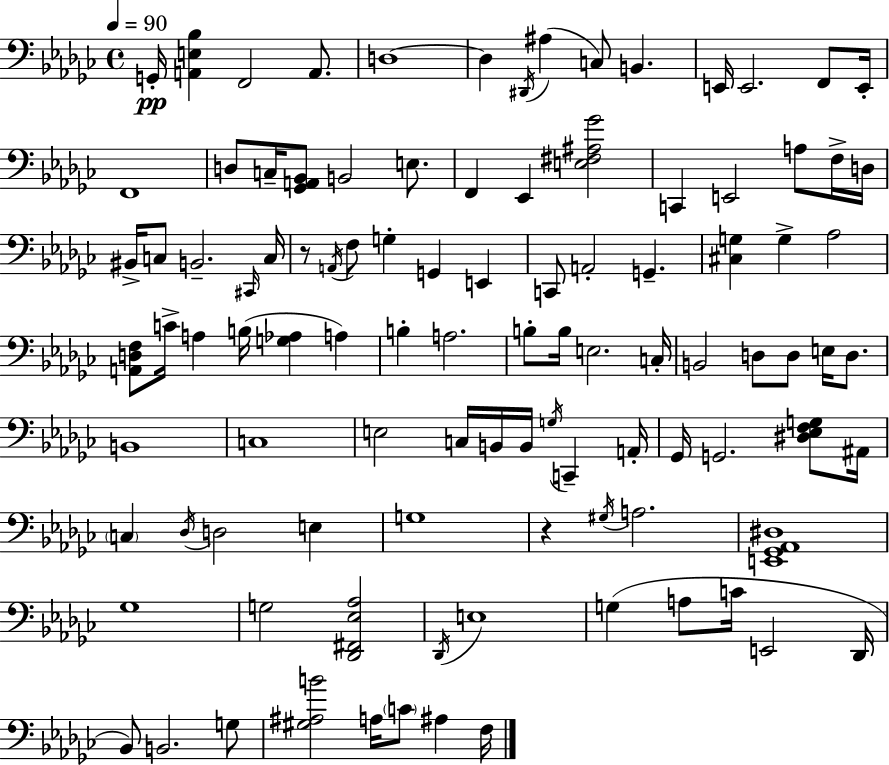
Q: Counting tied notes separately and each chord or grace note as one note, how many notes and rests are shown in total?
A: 102